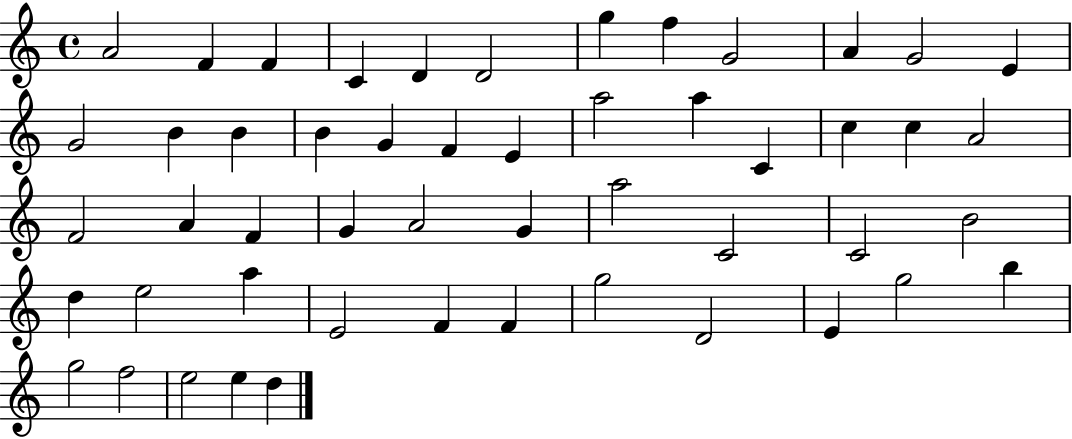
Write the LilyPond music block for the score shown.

{
  \clef treble
  \time 4/4
  \defaultTimeSignature
  \key c \major
  a'2 f'4 f'4 | c'4 d'4 d'2 | g''4 f''4 g'2 | a'4 g'2 e'4 | \break g'2 b'4 b'4 | b'4 g'4 f'4 e'4 | a''2 a''4 c'4 | c''4 c''4 a'2 | \break f'2 a'4 f'4 | g'4 a'2 g'4 | a''2 c'2 | c'2 b'2 | \break d''4 e''2 a''4 | e'2 f'4 f'4 | g''2 d'2 | e'4 g''2 b''4 | \break g''2 f''2 | e''2 e''4 d''4 | \bar "|."
}